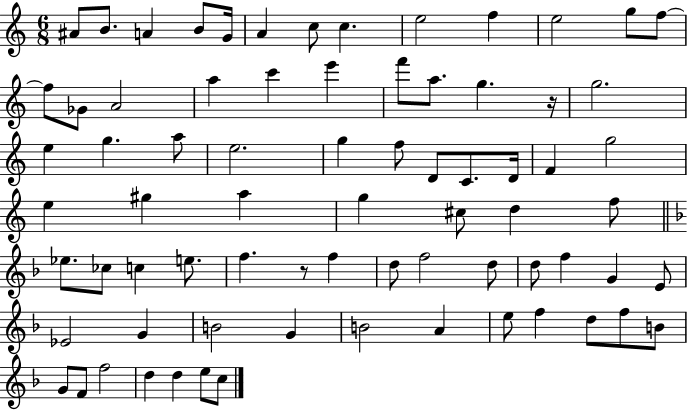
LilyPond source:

{
  \clef treble
  \numericTimeSignature
  \time 6/8
  \key c \major
  ais'8 b'8. a'4 b'8 g'16 | a'4 c''8 c''4. | e''2 f''4 | e''2 g''8 f''8~ | \break f''8 ges'8 a'2 | a''4 c'''4 e'''4 | f'''8 a''8. g''4. r16 | g''2. | \break e''4 g''4. a''8 | e''2. | g''4 f''8 d'8 c'8. d'16 | f'4 g''2 | \break e''4 gis''4 a''4 | g''4 cis''8 d''4 f''8 | \bar "||" \break \key f \major ees''8. ces''8 c''4 e''8. | f''4. r8 f''4 | d''8 f''2 d''8 | d''8 f''4 g'4 e'8 | \break ees'2 g'4 | b'2 g'4 | b'2 a'4 | e''8 f''4 d''8 f''8 b'8 | \break g'8 f'8 f''2 | d''4 d''4 e''8 c''8 | \bar "|."
}